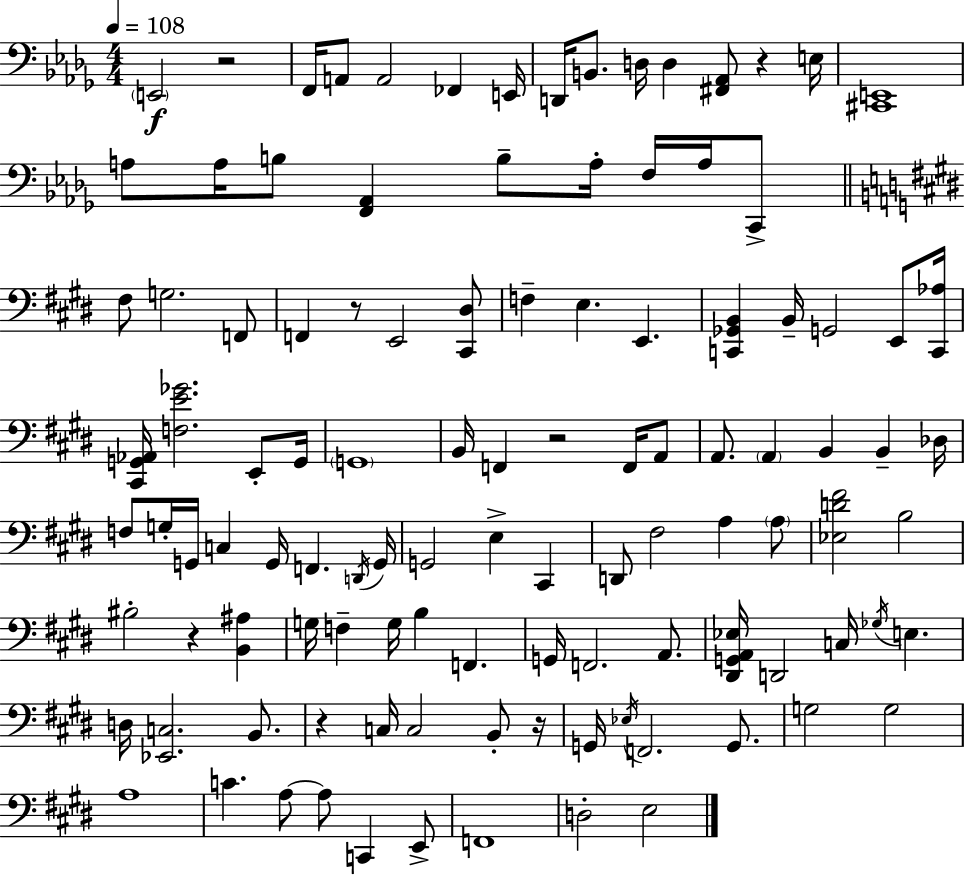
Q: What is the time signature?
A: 4/4